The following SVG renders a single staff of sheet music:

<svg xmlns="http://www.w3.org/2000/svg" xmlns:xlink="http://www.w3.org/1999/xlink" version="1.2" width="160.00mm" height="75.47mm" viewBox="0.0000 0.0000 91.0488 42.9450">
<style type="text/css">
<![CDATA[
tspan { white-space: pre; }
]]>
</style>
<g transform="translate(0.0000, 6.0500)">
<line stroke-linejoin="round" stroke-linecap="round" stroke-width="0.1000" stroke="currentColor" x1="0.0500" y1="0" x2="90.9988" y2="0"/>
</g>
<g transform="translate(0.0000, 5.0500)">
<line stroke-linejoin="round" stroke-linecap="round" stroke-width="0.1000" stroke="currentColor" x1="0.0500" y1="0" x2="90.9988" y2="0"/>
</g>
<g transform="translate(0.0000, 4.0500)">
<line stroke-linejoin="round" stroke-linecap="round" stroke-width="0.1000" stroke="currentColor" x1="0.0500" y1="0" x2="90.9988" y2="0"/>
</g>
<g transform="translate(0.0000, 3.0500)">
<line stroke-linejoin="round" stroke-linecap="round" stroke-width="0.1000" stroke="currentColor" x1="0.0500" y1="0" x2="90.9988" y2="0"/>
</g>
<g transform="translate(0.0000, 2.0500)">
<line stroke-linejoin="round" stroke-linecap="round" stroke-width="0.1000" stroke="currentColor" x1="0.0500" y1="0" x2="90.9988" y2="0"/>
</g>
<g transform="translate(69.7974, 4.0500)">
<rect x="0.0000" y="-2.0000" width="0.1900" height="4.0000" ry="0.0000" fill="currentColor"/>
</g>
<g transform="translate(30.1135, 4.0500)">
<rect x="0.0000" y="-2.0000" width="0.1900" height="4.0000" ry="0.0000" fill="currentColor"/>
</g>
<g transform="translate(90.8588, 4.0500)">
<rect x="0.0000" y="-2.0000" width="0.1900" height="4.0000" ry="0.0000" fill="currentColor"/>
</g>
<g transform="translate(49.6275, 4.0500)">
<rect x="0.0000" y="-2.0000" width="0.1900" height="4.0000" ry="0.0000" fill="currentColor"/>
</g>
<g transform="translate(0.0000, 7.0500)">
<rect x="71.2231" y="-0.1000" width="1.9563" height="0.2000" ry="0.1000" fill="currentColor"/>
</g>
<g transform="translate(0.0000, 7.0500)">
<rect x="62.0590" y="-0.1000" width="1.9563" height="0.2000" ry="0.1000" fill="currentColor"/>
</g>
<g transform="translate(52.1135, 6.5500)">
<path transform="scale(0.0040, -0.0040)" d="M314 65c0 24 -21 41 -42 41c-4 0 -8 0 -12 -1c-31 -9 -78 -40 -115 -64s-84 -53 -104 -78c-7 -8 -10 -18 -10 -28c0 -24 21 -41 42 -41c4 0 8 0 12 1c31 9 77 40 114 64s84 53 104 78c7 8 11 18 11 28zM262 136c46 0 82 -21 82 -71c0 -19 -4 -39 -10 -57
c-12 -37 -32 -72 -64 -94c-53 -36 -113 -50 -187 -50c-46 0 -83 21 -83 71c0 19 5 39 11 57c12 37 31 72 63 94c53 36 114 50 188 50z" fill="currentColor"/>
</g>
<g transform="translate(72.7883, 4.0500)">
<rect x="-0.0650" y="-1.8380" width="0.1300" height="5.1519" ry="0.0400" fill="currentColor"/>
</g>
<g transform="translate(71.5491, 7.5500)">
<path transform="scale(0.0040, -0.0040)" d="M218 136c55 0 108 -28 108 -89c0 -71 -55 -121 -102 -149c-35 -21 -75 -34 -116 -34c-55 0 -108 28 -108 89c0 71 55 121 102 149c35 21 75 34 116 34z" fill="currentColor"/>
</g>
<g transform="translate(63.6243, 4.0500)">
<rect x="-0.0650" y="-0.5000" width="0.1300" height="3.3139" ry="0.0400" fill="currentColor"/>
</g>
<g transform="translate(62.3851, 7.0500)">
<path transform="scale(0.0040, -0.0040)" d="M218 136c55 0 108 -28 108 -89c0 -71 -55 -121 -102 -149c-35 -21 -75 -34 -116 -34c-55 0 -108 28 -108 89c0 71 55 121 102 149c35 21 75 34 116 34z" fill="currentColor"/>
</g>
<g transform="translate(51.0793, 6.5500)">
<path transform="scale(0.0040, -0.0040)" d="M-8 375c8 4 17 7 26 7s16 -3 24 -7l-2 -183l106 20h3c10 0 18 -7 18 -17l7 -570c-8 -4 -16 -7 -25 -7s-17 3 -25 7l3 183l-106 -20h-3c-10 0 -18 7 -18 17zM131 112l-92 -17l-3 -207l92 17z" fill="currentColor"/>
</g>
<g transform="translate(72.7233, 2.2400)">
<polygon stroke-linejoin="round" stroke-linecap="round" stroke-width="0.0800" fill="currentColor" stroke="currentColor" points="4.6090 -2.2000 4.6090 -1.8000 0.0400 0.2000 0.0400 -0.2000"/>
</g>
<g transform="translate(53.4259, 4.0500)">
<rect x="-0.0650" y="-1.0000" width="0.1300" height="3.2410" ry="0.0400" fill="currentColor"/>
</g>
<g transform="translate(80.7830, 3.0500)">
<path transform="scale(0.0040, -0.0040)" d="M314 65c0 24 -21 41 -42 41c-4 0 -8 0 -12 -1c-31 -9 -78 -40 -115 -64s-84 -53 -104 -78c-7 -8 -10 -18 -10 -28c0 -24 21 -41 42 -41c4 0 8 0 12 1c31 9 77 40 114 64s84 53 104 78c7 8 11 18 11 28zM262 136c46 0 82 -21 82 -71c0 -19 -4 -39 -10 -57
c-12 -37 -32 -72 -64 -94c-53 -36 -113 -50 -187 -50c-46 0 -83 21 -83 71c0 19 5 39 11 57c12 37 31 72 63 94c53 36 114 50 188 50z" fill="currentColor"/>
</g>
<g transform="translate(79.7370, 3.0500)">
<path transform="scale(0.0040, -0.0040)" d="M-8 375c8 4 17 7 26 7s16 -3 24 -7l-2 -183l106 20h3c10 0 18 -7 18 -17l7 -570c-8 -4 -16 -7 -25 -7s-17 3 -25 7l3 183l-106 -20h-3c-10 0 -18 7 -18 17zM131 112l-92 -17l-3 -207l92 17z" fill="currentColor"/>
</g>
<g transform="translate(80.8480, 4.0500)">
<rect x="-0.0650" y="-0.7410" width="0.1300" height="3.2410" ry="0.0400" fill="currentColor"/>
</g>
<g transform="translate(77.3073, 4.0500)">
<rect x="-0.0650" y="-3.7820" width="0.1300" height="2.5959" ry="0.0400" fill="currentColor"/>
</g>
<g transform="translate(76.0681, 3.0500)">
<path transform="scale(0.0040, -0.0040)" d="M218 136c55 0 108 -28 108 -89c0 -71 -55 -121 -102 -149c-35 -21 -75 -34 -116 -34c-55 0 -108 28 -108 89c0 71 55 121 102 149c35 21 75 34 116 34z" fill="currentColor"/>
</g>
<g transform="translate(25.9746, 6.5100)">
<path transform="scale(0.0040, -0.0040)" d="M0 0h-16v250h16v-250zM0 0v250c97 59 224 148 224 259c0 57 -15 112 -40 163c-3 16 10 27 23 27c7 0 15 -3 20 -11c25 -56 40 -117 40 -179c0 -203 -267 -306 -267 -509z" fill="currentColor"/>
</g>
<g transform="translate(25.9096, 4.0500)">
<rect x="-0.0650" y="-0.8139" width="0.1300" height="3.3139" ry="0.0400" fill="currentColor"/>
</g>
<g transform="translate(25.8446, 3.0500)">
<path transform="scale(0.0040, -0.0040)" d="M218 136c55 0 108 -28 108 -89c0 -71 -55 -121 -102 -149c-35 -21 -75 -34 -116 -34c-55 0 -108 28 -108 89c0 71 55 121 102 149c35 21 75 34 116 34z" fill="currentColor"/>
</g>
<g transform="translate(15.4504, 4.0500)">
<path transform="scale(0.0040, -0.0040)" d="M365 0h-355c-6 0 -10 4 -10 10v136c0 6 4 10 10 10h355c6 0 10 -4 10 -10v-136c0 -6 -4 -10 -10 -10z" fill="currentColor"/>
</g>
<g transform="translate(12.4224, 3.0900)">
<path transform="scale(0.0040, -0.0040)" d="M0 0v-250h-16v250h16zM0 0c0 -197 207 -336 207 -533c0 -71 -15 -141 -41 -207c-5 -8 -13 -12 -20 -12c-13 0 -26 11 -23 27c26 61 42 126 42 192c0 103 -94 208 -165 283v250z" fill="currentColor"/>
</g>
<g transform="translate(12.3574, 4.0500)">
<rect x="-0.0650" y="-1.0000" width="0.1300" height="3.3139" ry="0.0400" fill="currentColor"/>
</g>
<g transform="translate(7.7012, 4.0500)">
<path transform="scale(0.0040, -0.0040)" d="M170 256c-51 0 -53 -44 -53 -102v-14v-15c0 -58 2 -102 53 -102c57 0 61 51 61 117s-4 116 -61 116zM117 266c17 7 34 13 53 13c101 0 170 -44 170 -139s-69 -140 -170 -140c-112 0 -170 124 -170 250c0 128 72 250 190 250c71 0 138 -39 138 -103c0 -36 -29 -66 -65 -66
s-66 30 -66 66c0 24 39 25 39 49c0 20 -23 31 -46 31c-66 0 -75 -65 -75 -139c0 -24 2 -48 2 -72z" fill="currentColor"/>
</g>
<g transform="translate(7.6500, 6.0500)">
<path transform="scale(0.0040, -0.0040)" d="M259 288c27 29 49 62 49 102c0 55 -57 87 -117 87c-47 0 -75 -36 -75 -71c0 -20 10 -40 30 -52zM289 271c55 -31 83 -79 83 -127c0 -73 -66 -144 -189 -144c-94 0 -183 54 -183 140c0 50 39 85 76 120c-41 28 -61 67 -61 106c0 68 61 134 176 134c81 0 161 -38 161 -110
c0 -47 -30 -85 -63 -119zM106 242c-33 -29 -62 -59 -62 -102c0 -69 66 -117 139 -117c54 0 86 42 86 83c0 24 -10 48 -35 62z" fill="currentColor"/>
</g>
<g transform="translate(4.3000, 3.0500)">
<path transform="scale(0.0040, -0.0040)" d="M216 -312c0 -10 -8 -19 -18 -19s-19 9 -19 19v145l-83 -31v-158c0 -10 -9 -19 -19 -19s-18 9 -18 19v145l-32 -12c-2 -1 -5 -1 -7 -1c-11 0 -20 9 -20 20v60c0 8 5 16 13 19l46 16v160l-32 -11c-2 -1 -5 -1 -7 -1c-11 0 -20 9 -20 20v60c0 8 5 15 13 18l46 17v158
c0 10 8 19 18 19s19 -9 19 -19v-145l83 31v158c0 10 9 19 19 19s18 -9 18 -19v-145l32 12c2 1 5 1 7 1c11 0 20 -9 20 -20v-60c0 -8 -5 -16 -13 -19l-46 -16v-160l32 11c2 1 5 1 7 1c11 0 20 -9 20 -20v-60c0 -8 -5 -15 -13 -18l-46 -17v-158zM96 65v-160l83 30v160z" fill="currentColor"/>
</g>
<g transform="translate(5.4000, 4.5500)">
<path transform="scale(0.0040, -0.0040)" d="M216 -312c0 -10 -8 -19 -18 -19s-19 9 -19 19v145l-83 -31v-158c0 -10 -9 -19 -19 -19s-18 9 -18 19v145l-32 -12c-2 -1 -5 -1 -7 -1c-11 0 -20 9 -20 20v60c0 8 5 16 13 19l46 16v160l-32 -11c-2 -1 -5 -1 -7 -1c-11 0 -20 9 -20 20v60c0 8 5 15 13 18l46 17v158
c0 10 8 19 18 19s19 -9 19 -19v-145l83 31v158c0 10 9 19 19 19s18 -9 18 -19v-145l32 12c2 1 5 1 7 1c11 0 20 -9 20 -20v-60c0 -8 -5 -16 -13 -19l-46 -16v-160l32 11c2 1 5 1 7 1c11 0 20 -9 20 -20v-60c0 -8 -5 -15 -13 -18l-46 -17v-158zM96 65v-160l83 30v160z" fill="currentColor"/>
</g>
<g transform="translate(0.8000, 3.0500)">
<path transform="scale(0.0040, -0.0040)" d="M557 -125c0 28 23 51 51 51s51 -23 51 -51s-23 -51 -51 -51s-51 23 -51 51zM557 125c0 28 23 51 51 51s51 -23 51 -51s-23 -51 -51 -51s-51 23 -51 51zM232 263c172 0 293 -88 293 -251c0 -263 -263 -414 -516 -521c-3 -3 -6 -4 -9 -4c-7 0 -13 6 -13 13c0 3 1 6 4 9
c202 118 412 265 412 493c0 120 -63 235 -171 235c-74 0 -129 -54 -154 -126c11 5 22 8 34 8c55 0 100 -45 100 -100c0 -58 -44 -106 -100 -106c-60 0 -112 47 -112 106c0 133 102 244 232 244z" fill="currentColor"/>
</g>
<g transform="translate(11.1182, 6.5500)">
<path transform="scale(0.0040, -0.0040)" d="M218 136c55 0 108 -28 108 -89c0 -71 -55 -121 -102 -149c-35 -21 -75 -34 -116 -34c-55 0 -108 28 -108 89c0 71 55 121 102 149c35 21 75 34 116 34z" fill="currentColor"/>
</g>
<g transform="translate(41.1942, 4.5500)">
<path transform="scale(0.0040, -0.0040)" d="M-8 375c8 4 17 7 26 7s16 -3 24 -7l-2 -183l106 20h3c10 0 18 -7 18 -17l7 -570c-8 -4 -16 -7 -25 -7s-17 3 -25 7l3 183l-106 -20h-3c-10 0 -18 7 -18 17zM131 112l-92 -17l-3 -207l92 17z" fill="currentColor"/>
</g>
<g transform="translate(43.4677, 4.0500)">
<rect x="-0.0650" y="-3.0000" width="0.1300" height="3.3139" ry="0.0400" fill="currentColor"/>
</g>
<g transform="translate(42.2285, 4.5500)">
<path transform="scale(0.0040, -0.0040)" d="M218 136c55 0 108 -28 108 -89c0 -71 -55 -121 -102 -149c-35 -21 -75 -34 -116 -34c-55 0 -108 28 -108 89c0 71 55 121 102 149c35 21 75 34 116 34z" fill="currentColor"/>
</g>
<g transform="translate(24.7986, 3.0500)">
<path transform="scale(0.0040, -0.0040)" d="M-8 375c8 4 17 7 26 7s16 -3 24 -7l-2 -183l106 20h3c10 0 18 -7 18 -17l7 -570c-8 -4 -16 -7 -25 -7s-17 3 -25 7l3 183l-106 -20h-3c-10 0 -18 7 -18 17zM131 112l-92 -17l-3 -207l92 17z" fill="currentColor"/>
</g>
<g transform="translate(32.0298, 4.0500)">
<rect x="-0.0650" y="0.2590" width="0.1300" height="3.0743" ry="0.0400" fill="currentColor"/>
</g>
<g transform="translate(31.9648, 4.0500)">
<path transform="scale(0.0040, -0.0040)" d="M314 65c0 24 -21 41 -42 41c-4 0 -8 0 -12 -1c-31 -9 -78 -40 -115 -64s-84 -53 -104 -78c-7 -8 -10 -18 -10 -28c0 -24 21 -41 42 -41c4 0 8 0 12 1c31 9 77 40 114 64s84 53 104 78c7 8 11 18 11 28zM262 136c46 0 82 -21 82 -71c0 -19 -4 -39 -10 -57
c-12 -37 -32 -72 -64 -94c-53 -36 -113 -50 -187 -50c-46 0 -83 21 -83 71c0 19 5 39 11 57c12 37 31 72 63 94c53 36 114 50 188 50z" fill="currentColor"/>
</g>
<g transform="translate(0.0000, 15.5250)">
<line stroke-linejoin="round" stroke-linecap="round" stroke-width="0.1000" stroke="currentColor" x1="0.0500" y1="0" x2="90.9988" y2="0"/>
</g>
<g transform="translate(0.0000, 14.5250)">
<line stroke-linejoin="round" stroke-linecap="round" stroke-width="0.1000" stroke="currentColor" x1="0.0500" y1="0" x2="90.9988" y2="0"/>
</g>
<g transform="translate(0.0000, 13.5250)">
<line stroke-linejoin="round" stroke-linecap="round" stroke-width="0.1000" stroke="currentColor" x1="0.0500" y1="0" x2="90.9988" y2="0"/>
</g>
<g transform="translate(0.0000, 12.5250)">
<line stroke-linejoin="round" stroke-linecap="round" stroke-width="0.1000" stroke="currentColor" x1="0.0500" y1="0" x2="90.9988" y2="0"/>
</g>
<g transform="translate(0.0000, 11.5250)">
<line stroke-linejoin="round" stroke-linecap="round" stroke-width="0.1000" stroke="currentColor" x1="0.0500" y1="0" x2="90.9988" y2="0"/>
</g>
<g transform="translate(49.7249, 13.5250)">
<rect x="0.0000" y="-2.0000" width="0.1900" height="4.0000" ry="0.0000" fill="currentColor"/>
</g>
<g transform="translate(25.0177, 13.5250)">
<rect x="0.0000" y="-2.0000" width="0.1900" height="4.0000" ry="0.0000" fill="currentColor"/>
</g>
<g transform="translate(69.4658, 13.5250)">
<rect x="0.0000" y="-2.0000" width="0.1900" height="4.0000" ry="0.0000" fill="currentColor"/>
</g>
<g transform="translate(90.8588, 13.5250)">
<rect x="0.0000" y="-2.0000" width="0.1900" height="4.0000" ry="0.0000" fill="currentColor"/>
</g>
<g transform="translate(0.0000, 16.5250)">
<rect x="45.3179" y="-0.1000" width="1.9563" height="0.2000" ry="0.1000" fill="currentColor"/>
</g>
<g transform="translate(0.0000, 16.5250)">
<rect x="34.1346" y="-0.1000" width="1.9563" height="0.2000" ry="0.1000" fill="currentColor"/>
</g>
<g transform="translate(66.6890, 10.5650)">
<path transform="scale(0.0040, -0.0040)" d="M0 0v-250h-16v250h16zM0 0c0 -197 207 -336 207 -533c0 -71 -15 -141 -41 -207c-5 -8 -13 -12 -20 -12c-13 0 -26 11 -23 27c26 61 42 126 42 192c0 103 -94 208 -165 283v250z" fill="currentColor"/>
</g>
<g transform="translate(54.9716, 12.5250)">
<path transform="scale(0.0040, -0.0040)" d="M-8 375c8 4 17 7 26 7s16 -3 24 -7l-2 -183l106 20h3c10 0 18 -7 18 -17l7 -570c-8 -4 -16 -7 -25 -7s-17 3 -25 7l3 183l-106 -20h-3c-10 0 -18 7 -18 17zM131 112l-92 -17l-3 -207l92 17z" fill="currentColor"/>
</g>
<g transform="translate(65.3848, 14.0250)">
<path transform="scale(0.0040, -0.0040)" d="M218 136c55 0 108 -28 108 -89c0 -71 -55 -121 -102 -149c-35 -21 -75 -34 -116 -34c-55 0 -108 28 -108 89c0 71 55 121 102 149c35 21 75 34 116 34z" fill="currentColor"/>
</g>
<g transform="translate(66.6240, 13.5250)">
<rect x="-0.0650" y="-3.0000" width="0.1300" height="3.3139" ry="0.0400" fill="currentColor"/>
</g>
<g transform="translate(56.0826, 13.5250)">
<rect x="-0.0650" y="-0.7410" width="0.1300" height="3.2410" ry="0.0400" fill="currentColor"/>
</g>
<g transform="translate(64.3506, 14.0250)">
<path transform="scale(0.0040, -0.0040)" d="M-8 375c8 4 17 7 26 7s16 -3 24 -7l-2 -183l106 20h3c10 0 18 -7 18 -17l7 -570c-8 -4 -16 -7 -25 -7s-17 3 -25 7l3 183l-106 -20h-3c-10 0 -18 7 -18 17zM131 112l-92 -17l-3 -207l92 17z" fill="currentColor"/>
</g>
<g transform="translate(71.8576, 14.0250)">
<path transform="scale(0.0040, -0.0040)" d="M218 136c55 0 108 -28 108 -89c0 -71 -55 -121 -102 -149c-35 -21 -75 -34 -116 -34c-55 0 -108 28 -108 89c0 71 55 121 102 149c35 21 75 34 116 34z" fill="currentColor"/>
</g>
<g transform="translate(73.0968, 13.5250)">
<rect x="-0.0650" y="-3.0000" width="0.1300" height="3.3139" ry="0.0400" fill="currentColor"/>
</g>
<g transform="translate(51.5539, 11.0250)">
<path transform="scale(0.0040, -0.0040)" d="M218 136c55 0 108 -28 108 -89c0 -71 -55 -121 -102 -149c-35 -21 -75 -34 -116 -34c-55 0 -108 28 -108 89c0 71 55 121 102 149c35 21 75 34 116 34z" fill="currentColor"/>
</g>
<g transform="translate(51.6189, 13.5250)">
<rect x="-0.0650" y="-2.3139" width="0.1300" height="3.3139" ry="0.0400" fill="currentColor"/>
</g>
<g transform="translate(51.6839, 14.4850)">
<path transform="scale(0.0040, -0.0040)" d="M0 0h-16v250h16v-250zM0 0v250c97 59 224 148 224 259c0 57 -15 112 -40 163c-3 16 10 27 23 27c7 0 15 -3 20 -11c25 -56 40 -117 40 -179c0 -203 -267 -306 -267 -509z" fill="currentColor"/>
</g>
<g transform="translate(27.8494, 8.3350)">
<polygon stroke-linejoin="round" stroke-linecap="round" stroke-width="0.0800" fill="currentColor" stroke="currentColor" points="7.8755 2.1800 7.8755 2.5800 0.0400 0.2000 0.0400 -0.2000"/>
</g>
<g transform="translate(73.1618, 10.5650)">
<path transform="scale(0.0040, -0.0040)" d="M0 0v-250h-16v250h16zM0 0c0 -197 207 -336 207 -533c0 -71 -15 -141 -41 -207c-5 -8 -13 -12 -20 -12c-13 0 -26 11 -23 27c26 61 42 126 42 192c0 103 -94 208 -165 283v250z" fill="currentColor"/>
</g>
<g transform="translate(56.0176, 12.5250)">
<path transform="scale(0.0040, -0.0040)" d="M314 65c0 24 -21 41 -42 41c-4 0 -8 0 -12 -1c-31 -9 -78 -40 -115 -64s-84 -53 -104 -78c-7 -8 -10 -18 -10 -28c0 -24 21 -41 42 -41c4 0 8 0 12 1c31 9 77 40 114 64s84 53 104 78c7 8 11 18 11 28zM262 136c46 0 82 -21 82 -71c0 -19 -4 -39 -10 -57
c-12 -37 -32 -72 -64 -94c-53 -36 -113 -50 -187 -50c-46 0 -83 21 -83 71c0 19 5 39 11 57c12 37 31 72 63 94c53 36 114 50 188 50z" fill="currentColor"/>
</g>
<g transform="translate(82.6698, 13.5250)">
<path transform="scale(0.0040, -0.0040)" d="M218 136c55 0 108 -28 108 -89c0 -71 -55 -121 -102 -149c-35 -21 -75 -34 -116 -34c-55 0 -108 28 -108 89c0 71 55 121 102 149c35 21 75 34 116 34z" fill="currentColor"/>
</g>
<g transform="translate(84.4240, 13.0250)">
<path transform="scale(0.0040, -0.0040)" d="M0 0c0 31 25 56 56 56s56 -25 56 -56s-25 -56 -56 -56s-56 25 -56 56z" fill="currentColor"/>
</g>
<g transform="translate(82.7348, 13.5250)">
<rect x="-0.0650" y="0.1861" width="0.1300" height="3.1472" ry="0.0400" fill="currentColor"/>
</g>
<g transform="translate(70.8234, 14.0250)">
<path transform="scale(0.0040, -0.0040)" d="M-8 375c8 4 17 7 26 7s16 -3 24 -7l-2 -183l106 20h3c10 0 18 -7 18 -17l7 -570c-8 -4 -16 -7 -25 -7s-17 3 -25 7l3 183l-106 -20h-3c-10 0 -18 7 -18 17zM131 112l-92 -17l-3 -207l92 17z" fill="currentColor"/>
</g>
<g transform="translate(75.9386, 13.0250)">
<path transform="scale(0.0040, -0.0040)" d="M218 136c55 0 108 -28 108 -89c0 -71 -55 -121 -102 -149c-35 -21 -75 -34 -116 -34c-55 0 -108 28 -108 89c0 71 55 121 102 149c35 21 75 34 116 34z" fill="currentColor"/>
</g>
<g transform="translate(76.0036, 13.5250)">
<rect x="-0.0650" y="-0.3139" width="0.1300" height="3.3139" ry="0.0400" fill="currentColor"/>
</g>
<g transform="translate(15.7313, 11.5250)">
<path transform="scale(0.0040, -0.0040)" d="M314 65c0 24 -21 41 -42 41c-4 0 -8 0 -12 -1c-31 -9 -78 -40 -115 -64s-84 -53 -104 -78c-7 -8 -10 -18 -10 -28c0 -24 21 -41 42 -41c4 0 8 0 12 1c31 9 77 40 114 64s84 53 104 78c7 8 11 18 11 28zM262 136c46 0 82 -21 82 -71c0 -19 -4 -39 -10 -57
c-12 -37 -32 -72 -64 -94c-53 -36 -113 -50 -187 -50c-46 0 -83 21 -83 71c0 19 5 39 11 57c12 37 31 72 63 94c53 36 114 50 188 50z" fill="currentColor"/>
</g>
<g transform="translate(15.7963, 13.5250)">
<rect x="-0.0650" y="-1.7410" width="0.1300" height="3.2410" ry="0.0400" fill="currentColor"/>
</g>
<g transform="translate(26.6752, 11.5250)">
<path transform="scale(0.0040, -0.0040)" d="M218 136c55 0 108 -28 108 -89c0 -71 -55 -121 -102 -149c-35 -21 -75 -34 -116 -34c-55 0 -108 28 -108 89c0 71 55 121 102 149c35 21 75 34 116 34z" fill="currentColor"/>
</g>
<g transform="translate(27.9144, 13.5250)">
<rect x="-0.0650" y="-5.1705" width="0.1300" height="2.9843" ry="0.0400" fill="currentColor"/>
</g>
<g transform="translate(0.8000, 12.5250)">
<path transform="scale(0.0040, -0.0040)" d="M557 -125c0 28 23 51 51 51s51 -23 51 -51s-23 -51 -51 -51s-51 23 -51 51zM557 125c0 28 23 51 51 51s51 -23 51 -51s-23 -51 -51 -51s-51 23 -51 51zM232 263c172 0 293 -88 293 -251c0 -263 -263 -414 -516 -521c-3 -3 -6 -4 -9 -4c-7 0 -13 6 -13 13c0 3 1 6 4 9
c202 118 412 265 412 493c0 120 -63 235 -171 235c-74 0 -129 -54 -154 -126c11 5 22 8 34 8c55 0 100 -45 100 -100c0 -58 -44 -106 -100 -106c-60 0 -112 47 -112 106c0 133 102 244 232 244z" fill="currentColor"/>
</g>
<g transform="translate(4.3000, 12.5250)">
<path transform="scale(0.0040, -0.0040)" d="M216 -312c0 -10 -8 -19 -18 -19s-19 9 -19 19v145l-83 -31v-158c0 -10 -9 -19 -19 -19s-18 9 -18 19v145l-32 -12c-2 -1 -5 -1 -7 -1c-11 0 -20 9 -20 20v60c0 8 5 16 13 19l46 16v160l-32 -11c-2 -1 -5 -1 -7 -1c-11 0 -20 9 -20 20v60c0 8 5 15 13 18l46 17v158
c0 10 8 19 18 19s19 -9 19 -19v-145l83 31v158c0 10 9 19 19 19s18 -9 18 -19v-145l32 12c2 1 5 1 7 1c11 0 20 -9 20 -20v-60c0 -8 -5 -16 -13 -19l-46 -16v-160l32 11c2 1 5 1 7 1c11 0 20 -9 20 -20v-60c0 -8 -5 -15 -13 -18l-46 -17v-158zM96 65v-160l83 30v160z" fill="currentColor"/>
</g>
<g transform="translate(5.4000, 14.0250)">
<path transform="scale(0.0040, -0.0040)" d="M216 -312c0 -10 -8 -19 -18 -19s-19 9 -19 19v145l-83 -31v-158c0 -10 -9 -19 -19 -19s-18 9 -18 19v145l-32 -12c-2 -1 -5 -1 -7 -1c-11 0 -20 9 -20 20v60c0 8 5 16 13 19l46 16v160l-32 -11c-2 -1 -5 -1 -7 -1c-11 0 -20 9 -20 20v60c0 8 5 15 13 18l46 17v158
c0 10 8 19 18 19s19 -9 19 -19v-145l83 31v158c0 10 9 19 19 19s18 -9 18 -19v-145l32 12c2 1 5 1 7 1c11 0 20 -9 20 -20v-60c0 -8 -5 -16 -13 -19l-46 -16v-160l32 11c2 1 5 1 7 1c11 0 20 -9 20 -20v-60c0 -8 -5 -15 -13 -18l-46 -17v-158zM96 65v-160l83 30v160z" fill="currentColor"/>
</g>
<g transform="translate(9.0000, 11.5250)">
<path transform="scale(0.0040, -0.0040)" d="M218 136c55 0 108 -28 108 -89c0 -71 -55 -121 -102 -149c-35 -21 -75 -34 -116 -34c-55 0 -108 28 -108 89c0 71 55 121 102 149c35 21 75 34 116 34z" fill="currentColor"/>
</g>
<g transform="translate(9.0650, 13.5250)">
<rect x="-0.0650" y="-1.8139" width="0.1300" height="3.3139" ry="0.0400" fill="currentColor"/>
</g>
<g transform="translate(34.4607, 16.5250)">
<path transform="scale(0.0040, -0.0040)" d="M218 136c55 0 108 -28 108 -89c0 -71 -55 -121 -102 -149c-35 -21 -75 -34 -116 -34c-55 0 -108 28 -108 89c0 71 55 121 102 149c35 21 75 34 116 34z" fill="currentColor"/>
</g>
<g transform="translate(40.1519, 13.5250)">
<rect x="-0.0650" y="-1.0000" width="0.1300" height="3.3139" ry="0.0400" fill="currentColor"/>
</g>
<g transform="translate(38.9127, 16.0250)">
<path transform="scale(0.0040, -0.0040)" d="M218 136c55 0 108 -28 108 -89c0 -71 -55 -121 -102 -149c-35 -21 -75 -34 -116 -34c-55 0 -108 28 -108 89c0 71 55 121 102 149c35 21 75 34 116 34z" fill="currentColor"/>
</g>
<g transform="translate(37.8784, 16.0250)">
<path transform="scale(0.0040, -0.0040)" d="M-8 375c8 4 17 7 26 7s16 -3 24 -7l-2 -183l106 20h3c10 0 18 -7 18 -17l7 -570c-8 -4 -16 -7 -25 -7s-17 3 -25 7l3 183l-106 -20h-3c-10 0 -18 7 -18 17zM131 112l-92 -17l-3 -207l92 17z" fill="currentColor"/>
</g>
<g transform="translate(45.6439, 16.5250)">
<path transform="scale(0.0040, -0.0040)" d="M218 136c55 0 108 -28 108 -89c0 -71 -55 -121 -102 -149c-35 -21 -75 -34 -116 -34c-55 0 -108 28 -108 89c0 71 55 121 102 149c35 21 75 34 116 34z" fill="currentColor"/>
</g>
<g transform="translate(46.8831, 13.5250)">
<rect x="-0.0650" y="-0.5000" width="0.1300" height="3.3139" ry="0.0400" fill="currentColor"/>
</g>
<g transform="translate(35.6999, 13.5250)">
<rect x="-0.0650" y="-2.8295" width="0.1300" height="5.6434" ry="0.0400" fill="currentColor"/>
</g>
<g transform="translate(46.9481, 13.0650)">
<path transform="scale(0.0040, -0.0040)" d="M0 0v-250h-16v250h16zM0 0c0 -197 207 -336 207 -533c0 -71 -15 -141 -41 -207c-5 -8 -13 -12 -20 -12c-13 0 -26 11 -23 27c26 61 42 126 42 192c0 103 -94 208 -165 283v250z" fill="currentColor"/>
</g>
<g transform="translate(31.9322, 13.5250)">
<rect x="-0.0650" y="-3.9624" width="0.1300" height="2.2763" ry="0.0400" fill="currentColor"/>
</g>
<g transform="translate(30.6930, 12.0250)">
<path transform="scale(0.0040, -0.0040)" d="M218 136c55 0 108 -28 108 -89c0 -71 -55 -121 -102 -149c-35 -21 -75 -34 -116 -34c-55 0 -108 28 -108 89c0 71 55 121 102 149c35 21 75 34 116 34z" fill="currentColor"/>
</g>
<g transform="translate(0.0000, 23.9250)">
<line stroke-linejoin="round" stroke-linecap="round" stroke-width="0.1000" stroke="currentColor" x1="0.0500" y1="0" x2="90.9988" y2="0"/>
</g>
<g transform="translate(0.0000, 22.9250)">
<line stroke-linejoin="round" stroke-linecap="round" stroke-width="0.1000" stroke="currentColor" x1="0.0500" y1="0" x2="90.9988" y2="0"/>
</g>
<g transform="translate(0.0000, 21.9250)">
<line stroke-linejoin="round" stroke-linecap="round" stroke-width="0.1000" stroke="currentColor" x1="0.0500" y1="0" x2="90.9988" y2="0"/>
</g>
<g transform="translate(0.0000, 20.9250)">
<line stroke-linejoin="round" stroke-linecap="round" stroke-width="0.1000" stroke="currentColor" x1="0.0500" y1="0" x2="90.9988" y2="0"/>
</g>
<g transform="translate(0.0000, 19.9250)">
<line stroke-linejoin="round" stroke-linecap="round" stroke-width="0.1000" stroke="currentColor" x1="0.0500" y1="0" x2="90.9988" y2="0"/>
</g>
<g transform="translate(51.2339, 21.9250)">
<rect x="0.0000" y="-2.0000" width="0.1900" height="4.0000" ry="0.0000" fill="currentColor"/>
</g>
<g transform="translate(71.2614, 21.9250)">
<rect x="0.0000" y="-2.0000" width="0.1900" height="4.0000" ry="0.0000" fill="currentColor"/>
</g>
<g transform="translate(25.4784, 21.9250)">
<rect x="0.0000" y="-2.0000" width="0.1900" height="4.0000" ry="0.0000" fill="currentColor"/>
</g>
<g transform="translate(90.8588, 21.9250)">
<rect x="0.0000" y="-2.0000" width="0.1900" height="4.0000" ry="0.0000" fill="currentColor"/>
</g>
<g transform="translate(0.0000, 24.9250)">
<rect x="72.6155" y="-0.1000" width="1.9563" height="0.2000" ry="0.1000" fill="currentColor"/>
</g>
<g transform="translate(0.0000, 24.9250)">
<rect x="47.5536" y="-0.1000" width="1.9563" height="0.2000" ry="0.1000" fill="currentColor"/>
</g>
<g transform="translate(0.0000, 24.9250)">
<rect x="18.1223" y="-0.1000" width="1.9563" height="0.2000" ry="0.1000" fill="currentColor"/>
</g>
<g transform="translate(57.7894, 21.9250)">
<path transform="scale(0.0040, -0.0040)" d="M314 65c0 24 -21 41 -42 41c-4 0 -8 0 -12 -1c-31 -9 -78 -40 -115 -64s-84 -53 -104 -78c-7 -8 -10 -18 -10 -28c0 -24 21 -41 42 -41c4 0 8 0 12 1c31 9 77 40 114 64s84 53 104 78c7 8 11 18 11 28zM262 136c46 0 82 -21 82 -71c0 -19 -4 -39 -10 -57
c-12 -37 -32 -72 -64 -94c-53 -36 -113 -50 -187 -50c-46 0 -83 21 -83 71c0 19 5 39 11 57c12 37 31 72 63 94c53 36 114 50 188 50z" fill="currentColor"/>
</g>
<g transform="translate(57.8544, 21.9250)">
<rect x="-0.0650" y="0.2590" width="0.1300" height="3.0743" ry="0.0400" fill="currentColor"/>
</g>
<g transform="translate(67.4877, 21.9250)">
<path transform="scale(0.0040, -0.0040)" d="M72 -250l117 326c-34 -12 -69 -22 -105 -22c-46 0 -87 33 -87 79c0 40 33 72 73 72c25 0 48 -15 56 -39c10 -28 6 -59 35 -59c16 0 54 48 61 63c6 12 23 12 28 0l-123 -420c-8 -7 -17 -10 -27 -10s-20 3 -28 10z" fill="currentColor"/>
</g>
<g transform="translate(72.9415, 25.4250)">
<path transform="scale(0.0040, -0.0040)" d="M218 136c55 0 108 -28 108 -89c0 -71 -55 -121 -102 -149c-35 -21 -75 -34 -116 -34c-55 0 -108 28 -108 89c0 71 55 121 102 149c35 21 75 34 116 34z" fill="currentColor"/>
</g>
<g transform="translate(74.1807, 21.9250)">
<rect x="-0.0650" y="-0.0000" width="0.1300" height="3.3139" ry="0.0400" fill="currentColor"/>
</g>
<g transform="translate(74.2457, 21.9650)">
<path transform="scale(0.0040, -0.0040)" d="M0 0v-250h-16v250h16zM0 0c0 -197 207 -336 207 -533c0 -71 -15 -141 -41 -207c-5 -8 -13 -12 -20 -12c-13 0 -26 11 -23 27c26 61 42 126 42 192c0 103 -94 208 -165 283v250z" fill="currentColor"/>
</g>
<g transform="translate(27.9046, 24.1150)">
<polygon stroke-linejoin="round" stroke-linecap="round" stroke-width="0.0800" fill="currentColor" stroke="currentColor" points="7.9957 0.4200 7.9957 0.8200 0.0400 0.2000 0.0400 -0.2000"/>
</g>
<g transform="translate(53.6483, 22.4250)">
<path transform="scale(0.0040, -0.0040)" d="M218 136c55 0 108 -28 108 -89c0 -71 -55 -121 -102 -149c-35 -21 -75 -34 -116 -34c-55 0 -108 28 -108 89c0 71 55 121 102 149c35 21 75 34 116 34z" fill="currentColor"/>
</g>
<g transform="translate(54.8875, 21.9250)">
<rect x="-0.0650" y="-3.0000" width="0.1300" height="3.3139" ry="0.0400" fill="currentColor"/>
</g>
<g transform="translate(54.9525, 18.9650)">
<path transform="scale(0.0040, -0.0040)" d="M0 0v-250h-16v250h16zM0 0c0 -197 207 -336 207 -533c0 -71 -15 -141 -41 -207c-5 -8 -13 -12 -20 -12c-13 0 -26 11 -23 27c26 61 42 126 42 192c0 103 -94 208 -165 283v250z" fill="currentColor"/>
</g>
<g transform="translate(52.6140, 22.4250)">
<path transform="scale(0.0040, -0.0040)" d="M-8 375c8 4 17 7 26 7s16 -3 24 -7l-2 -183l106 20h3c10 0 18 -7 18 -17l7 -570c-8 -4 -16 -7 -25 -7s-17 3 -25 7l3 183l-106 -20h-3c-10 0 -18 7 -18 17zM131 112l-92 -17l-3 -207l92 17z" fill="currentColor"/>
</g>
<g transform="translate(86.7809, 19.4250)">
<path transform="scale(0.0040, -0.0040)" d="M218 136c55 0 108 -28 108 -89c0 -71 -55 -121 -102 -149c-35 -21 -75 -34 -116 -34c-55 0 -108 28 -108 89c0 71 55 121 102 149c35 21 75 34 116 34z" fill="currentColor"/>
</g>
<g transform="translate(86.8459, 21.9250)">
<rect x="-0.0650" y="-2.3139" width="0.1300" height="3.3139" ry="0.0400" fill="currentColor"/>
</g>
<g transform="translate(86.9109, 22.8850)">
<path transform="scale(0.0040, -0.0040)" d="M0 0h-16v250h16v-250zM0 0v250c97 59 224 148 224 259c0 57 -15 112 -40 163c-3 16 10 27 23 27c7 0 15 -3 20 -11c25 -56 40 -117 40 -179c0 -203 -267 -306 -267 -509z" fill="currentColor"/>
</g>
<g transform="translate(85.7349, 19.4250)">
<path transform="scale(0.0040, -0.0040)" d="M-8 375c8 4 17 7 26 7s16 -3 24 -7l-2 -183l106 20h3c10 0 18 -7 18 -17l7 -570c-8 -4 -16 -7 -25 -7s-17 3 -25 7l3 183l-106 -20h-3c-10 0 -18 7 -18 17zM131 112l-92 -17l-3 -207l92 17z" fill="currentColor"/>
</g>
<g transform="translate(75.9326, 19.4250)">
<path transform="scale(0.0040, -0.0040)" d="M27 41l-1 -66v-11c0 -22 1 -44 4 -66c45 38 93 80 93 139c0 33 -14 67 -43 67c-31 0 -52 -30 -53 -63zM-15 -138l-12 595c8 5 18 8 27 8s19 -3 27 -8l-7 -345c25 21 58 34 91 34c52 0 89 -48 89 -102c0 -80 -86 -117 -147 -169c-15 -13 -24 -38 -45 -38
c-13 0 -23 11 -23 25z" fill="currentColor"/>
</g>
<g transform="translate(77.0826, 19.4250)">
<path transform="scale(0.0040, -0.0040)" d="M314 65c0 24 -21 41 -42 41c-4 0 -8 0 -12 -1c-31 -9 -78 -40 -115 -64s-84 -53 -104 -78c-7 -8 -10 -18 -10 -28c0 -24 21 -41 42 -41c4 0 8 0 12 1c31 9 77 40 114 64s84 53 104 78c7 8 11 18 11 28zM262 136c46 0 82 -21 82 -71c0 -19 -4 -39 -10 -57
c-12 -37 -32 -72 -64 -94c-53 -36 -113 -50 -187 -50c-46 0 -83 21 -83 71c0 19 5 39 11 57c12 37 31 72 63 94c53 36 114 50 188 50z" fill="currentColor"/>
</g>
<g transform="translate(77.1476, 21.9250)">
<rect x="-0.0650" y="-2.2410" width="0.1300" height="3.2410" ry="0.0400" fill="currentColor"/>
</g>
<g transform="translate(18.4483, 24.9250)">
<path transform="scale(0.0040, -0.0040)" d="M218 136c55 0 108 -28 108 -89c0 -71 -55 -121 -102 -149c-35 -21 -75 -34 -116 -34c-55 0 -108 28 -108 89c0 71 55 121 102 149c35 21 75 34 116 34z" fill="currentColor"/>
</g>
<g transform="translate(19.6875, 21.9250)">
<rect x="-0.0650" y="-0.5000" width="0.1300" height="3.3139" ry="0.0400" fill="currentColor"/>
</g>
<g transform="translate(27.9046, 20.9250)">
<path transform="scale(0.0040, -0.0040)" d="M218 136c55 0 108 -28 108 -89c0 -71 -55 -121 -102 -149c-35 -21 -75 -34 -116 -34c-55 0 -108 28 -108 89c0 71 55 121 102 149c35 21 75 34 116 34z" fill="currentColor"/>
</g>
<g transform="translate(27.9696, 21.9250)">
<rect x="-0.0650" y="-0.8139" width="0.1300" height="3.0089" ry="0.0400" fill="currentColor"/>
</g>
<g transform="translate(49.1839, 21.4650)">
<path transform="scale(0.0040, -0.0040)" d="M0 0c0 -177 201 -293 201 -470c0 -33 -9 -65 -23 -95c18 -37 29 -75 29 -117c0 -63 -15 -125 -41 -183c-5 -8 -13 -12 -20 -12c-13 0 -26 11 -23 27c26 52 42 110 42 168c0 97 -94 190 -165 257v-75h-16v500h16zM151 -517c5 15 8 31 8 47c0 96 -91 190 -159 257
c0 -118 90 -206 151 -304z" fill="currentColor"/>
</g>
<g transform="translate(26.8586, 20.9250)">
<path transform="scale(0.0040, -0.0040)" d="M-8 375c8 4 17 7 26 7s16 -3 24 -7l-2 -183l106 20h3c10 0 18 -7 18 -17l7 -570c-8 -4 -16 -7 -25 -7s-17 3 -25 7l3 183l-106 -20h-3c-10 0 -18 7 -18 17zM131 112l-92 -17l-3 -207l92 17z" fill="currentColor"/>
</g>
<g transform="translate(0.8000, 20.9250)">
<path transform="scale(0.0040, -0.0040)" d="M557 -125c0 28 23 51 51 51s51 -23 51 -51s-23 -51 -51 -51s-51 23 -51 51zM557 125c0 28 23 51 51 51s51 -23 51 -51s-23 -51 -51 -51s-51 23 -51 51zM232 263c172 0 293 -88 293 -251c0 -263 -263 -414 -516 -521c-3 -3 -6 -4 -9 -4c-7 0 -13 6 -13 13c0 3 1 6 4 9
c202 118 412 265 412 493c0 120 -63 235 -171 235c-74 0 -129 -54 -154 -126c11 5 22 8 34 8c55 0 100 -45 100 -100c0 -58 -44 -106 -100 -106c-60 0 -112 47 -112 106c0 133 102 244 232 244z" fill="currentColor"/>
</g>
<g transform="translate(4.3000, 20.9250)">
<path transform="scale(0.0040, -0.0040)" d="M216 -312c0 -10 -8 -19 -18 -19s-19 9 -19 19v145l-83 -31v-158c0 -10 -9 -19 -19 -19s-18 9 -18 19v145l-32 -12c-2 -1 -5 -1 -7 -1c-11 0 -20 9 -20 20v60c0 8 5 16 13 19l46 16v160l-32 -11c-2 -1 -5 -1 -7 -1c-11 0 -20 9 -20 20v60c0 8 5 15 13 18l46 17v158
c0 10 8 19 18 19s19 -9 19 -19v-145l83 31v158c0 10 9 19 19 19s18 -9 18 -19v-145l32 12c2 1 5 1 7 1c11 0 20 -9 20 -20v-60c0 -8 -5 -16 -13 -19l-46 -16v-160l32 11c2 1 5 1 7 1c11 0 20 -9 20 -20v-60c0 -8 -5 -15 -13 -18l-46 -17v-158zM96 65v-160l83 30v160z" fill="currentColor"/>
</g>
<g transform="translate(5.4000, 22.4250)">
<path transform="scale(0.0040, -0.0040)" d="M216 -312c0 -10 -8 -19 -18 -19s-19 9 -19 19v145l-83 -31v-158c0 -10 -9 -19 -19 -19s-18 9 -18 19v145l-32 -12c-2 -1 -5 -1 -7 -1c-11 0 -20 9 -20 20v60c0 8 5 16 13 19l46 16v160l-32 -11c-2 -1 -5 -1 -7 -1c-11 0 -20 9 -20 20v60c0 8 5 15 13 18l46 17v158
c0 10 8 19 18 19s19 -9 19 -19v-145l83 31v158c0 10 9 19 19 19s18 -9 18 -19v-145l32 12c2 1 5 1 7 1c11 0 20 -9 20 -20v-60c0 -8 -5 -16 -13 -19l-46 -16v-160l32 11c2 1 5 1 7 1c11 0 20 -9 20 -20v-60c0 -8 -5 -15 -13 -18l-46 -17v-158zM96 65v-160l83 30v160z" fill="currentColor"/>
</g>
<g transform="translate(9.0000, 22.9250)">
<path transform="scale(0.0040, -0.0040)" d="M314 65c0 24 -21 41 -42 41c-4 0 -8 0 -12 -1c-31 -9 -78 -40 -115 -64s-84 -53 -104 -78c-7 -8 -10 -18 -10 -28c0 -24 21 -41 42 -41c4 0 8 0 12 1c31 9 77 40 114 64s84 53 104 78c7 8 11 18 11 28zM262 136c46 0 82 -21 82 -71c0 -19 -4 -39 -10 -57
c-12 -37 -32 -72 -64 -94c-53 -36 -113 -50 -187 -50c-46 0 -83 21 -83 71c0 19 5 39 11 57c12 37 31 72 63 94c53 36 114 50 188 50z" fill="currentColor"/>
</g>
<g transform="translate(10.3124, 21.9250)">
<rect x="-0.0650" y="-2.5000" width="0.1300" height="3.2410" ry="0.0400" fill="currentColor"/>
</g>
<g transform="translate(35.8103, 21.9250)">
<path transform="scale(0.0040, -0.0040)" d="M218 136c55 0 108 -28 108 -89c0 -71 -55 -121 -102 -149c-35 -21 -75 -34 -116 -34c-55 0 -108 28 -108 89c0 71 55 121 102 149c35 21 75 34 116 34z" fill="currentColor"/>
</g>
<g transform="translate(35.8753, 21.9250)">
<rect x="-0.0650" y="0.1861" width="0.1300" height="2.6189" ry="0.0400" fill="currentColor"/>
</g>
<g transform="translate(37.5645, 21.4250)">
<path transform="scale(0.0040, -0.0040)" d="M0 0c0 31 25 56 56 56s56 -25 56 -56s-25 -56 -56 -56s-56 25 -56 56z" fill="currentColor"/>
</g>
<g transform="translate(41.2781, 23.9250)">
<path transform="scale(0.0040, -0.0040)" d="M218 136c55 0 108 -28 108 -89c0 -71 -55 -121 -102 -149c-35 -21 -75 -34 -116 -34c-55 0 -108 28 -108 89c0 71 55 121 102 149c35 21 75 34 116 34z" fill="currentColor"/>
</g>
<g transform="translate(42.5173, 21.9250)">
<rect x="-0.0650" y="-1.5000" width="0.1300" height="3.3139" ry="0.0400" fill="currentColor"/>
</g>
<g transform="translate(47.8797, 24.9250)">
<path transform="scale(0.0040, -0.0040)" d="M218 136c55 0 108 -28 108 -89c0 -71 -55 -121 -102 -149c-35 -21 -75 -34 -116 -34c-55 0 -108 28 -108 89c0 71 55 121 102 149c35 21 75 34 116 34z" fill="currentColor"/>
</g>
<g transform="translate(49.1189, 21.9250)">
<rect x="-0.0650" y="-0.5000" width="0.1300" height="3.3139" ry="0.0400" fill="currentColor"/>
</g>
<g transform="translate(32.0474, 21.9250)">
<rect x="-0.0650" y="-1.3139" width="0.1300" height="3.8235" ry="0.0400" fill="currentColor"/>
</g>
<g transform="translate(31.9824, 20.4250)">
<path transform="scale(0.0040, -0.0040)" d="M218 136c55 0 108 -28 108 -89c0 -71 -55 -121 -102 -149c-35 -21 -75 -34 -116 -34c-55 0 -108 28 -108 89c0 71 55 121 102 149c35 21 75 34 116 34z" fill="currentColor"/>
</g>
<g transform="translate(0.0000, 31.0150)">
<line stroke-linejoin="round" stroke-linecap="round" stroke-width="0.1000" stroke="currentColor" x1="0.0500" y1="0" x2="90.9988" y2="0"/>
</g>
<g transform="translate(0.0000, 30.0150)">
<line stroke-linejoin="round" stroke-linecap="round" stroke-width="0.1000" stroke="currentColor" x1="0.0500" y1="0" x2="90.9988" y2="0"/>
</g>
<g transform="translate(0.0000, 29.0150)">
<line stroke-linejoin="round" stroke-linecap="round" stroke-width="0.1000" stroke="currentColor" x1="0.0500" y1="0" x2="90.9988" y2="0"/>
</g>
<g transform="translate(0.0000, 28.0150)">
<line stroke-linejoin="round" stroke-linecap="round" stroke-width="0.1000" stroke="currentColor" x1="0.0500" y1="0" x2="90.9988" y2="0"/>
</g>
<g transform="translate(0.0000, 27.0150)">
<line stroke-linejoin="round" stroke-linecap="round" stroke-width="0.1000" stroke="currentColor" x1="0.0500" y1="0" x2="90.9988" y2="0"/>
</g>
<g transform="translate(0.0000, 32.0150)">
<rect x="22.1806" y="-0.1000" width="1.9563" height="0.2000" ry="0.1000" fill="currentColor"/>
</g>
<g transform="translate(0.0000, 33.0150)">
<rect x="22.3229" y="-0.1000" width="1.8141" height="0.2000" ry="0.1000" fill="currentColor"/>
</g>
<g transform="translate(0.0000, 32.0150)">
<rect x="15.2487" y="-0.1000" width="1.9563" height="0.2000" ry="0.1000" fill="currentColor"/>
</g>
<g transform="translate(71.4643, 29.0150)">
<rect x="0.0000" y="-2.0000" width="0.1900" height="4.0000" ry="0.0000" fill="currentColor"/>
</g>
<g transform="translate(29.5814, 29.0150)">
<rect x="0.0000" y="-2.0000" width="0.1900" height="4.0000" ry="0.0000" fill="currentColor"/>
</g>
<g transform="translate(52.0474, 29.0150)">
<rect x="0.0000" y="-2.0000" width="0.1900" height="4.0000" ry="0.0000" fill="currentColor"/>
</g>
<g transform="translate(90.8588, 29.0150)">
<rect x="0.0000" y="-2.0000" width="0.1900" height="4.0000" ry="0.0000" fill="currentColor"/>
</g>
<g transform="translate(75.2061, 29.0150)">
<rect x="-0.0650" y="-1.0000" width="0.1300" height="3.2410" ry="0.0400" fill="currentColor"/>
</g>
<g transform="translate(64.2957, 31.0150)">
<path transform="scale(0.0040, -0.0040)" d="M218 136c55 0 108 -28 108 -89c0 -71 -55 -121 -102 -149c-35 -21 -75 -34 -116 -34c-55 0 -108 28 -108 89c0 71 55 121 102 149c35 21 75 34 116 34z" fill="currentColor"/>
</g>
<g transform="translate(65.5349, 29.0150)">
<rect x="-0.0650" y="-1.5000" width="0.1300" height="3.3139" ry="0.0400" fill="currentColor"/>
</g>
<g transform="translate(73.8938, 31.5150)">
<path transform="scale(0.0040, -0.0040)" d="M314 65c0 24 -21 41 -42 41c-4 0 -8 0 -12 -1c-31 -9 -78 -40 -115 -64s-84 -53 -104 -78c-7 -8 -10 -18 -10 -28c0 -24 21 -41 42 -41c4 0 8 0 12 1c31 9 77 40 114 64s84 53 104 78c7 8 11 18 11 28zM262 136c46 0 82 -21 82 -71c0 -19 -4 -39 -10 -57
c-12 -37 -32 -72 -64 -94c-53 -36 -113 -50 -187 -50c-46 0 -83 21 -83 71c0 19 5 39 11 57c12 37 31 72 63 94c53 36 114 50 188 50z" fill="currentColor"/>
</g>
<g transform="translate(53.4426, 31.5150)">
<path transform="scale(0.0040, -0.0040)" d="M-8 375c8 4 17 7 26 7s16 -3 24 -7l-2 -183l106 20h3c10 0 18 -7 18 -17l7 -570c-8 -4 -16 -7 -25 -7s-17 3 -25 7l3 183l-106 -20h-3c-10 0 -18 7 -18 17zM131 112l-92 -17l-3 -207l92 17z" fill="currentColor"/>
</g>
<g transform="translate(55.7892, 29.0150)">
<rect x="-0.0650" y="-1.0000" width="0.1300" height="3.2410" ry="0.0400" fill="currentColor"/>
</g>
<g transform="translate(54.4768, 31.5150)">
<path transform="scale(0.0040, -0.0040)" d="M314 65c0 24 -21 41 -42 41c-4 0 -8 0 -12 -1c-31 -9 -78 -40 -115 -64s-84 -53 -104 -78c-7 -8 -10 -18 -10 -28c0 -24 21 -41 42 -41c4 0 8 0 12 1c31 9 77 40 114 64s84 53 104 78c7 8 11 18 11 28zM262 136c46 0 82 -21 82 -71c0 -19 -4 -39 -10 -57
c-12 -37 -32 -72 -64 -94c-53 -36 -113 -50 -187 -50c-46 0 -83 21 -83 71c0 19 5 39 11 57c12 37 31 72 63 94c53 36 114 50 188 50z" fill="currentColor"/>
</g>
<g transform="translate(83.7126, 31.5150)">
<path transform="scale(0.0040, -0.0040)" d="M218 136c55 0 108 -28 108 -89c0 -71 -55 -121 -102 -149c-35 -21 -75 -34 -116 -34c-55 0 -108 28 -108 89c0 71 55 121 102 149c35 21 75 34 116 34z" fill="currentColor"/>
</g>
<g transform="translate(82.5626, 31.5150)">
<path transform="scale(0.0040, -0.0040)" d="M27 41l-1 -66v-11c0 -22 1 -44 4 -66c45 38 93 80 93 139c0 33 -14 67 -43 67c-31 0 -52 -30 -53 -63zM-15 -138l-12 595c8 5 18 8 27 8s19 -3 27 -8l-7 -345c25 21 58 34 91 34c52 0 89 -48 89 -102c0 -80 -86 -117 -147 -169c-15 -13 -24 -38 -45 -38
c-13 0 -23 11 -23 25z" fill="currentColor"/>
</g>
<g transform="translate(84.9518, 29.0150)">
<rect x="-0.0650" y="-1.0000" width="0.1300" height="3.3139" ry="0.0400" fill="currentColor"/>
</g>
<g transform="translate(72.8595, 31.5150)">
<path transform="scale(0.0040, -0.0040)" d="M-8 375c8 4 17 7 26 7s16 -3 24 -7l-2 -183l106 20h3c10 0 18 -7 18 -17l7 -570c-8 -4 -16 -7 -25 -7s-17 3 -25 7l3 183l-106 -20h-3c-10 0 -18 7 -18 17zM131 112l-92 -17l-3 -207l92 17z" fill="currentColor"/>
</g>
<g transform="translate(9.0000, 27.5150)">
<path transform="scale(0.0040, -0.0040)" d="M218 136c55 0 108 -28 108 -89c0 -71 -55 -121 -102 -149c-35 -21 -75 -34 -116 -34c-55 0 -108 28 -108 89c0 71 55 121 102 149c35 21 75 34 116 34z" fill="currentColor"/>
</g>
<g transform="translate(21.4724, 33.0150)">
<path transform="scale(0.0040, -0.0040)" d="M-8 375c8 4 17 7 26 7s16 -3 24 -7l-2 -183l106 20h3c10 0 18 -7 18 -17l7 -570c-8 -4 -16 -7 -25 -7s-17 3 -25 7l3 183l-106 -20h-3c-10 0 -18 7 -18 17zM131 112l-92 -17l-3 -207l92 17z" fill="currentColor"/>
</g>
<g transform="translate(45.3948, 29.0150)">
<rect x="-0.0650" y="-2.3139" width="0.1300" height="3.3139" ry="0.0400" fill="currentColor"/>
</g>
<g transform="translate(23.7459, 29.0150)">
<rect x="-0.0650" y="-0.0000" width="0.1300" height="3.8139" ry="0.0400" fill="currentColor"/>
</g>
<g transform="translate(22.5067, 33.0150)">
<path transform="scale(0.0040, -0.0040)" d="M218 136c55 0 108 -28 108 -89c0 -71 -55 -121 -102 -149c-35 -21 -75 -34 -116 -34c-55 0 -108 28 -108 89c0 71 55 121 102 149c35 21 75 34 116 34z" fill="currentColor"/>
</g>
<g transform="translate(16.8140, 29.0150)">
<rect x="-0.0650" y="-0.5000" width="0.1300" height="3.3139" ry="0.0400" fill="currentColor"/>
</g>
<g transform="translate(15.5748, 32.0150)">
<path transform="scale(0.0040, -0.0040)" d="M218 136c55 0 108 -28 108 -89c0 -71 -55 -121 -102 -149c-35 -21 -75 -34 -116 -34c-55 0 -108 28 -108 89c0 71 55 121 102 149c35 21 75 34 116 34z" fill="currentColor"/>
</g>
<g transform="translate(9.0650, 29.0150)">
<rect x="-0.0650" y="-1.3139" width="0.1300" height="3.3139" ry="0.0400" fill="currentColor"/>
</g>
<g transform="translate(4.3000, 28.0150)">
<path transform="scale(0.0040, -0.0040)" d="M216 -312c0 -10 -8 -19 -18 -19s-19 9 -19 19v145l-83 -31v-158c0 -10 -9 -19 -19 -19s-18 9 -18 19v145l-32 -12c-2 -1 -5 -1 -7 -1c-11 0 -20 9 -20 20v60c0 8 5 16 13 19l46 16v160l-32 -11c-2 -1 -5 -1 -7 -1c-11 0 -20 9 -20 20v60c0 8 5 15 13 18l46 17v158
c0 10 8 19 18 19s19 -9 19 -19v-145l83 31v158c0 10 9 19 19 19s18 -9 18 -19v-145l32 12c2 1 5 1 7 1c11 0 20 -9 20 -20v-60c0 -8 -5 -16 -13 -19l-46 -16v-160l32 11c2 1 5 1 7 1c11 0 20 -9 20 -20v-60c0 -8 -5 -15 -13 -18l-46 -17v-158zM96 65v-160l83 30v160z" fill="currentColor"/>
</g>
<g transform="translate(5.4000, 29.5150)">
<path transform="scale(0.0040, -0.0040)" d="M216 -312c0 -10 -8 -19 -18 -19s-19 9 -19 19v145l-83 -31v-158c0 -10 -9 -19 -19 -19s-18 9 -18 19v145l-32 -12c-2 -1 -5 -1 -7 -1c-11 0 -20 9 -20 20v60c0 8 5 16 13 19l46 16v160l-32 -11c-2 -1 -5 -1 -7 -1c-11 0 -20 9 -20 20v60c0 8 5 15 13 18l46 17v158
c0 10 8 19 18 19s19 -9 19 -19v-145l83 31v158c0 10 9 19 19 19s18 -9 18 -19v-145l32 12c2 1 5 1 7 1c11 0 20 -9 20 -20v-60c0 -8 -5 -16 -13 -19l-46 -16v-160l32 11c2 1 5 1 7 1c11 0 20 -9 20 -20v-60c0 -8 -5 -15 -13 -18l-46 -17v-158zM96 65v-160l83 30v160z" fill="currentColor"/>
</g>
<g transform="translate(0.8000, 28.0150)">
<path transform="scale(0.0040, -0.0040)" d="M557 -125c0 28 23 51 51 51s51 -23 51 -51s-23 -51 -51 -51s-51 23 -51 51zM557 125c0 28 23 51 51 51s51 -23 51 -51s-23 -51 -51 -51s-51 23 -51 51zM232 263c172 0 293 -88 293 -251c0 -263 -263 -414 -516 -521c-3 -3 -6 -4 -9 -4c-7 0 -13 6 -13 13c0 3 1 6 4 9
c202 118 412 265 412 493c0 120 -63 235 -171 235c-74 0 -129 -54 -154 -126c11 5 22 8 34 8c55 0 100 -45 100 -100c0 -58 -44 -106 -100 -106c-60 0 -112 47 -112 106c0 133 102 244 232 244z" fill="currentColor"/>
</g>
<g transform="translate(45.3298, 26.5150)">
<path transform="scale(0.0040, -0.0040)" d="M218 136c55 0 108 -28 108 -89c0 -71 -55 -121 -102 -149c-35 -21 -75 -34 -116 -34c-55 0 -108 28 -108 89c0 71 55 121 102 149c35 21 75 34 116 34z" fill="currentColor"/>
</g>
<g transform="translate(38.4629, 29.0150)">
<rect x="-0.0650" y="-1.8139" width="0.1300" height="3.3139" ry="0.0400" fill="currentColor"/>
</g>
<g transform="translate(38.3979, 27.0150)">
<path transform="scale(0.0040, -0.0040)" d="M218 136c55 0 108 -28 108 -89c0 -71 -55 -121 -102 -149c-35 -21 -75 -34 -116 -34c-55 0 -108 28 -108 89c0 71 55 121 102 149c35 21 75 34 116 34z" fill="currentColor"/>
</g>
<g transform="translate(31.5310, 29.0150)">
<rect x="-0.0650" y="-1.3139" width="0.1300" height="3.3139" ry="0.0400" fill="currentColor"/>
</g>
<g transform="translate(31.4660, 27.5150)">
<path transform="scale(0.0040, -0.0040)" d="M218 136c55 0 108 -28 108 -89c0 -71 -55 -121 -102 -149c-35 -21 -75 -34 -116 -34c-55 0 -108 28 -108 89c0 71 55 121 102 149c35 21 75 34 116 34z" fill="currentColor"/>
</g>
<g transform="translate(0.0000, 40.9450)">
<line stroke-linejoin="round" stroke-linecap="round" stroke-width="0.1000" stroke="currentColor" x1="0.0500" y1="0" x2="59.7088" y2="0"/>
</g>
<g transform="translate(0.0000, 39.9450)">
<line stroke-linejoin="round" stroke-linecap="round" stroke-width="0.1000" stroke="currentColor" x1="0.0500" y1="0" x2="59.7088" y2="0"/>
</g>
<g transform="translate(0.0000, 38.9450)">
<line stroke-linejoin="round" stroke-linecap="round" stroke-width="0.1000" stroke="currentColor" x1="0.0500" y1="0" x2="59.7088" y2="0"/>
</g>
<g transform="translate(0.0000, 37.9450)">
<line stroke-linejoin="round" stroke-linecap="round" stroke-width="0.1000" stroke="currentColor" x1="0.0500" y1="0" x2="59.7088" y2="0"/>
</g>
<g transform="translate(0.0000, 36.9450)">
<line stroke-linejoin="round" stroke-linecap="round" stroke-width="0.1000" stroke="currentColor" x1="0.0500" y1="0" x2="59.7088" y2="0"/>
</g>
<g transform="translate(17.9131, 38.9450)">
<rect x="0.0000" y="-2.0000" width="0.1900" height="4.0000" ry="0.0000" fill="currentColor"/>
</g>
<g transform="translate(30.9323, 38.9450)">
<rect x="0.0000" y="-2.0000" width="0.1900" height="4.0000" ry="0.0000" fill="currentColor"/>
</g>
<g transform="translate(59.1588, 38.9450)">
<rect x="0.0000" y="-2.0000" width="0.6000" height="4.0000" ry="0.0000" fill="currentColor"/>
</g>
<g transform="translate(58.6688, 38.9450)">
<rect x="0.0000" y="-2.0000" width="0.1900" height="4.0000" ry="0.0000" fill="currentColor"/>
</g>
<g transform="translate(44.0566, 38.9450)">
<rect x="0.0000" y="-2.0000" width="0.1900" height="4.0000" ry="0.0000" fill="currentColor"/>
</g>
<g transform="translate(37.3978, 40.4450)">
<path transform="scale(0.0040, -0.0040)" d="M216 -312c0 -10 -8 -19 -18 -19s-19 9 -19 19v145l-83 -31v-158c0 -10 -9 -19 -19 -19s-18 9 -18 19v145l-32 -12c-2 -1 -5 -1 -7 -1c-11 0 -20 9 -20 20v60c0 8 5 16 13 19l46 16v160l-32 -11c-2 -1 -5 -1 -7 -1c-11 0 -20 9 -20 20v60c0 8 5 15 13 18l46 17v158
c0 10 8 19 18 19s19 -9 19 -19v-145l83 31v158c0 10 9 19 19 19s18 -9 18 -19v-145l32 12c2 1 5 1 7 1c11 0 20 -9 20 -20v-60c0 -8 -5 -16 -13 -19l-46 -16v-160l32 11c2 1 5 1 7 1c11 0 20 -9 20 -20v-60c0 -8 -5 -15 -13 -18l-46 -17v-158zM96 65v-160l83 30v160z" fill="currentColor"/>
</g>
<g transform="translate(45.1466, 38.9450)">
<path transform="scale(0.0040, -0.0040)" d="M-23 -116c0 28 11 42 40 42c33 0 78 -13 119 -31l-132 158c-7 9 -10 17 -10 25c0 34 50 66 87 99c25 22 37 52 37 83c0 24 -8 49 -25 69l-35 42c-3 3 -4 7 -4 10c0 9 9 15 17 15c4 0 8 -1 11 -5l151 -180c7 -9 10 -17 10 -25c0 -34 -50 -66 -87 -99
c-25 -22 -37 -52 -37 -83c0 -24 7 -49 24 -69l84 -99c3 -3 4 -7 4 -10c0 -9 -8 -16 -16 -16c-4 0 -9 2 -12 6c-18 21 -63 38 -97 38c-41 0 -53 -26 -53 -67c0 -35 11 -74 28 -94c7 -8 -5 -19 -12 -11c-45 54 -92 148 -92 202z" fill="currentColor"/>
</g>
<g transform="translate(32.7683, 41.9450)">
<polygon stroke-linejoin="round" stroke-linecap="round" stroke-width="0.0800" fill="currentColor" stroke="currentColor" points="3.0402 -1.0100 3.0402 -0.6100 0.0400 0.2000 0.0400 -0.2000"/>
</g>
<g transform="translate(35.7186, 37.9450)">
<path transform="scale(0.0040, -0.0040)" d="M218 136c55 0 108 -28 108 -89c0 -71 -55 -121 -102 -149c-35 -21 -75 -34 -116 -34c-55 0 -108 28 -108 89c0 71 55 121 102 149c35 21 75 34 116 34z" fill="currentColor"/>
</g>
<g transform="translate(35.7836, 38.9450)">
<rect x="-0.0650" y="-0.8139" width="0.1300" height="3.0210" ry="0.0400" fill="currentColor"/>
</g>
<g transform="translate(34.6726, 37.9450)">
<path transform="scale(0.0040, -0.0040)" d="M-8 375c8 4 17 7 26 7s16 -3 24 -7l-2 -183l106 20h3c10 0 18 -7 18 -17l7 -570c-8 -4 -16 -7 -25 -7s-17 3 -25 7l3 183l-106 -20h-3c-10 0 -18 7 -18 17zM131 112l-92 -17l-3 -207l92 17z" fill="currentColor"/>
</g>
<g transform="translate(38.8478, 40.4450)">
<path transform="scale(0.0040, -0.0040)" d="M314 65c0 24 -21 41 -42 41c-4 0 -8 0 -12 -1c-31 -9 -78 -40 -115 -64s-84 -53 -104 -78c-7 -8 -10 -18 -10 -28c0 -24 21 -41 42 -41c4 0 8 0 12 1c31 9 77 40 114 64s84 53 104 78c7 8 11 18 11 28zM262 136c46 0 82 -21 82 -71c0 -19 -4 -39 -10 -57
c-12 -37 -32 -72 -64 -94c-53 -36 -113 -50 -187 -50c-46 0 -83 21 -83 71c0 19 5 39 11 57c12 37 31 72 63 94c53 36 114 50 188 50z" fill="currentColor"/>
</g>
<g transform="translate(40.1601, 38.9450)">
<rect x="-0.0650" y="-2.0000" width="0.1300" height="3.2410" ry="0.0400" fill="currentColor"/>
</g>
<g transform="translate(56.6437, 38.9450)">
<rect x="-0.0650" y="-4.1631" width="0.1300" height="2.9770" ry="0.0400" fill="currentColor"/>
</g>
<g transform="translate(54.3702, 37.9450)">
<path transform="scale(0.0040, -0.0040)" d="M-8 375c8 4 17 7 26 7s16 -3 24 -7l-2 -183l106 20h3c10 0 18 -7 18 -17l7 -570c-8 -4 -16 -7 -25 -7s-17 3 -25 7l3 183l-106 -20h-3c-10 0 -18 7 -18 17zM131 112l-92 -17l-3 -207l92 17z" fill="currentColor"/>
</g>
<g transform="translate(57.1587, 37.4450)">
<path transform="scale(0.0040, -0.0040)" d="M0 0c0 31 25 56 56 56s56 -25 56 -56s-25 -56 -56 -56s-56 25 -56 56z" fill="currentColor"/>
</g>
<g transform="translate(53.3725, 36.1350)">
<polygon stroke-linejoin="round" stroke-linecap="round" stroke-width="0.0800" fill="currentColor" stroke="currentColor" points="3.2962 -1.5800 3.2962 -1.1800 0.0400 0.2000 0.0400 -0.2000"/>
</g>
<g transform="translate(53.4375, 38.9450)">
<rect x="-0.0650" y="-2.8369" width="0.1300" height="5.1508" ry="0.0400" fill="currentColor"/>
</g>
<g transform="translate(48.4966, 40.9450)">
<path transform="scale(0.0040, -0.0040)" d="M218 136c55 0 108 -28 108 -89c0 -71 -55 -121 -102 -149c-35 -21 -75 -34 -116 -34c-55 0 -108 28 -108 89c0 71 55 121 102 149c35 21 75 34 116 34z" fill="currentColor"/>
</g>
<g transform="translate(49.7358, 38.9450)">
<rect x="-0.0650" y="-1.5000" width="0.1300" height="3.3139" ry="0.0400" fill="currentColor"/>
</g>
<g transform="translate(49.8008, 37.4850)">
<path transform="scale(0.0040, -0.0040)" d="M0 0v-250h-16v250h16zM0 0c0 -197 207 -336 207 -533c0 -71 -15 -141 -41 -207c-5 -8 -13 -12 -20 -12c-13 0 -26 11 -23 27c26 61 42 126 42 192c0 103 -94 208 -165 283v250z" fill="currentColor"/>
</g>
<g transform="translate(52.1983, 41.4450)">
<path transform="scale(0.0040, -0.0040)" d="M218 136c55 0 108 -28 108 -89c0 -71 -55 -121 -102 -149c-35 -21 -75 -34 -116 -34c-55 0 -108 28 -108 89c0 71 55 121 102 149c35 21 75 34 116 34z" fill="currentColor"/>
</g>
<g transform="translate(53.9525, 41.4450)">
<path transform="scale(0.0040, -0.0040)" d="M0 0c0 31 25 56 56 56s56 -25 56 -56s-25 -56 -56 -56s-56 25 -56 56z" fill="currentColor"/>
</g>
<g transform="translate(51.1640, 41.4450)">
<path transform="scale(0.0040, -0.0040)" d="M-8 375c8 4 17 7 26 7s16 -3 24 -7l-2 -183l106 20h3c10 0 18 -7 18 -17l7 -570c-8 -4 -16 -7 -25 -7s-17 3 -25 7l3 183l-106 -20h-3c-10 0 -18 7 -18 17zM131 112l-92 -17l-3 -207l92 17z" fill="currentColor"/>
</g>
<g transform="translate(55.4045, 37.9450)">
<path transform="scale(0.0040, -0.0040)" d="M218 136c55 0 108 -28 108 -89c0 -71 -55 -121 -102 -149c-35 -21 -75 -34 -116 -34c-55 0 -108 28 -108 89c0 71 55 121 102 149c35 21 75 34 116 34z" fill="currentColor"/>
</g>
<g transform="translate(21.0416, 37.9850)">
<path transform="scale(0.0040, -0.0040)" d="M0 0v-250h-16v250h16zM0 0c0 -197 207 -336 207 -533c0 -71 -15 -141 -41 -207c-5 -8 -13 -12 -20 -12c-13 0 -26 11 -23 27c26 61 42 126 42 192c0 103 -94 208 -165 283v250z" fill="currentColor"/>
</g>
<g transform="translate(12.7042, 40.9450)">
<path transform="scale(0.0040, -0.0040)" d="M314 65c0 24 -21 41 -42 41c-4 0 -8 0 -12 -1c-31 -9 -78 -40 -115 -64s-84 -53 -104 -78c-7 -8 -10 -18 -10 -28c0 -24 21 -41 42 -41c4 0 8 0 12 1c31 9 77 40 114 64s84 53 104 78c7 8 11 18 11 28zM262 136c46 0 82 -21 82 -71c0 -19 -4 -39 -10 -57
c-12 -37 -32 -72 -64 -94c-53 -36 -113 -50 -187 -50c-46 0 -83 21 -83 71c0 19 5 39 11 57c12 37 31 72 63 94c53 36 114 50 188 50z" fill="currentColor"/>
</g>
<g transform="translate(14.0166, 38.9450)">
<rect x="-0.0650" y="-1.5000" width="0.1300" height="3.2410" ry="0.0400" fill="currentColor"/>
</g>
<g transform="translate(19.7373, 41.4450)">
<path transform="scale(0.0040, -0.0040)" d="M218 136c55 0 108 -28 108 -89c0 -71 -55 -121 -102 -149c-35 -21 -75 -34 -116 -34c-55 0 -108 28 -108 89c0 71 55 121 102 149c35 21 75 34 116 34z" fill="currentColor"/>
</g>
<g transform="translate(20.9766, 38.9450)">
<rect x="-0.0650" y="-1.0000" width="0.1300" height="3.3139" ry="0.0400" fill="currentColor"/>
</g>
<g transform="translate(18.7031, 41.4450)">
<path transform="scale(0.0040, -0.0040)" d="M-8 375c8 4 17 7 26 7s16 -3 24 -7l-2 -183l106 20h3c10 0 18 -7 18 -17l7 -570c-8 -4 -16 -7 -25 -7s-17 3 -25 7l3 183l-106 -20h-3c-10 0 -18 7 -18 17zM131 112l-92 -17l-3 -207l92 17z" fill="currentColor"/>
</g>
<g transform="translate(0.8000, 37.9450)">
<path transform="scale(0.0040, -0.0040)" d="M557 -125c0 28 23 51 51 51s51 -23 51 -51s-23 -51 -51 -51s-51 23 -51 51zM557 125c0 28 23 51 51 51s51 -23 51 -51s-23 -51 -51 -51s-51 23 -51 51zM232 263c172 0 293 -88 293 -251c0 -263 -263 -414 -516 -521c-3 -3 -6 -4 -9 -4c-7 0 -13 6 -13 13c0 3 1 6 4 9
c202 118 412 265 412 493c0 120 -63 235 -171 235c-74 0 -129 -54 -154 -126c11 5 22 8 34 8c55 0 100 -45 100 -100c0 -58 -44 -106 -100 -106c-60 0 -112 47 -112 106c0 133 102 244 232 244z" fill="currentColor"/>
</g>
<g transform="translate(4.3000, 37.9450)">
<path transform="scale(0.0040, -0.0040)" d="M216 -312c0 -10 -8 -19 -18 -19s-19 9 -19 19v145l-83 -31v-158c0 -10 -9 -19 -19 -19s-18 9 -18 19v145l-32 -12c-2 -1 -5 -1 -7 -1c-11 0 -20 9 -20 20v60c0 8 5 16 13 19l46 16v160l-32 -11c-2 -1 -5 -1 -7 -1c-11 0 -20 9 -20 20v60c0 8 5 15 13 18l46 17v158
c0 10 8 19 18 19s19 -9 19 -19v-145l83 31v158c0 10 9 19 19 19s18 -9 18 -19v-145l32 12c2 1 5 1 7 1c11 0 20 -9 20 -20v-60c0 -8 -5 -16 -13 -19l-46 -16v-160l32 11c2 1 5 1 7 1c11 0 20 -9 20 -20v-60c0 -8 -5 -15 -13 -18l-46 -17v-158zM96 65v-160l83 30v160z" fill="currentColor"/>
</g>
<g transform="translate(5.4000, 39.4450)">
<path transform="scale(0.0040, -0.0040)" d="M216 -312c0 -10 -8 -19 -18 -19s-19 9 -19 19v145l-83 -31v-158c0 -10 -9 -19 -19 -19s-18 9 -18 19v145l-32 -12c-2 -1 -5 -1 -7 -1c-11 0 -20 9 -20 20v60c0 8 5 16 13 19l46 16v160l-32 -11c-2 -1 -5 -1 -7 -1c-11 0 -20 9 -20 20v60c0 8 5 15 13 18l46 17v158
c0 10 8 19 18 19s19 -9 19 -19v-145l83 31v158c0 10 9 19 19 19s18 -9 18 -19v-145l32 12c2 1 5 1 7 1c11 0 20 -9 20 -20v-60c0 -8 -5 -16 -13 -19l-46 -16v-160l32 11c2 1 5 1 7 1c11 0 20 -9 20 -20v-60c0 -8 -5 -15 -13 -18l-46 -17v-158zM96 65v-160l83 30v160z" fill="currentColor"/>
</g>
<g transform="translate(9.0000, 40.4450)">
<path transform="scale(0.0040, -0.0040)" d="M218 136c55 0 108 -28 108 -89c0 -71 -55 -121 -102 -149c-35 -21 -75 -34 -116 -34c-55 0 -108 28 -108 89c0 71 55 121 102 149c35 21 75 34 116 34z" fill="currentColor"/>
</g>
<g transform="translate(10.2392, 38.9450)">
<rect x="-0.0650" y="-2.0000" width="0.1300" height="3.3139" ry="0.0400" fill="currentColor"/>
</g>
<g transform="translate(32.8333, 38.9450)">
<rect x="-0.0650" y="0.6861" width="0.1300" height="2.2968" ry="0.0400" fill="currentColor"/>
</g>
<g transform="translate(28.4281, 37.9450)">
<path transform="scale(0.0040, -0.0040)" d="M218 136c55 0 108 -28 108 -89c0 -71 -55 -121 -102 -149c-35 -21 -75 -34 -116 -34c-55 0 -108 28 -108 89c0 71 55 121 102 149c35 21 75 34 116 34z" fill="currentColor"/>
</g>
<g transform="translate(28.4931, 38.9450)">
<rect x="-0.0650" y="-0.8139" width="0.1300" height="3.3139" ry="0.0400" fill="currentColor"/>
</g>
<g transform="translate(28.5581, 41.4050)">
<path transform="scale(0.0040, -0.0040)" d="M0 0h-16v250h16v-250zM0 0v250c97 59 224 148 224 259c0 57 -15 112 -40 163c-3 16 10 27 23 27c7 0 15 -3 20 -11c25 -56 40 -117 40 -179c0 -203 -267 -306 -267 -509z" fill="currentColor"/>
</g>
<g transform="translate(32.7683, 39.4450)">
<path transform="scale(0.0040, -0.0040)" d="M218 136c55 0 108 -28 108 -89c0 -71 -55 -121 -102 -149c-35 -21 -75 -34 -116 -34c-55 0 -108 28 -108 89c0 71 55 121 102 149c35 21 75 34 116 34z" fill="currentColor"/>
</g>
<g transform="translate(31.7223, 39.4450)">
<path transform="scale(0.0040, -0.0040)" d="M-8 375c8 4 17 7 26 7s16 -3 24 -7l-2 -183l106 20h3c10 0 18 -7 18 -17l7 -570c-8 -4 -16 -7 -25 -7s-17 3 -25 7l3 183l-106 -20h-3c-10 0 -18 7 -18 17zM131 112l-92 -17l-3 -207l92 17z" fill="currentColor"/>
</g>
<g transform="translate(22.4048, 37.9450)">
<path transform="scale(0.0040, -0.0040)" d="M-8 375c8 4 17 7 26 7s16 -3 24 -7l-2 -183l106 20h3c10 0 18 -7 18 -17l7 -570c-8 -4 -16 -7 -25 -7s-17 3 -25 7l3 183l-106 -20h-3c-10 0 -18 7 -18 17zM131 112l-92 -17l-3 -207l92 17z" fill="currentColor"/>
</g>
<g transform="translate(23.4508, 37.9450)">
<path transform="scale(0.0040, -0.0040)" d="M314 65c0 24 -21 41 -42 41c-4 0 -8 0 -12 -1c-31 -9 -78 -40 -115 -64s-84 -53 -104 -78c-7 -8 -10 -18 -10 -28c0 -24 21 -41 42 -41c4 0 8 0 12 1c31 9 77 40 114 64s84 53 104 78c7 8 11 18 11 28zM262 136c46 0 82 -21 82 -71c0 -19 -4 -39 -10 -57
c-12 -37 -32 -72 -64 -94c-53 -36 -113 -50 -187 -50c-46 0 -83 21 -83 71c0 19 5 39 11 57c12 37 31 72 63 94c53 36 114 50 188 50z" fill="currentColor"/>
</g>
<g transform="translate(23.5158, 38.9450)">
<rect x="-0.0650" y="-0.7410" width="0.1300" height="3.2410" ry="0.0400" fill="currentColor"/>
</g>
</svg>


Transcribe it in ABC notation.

X:1
T:
M:6/8
L:1/8
K:D clef=bass
F,, z4 =F, | D,4 =C,2 | =F,,4 E,,2 | D,, F, =F,4 |
A,2 A,4 | A, G, E,, =F,,2 E,, | B, =F,4 =C, | =C, E,2 D,3 |
B,,4 E,,2 | =F, G, D,3/2 G,,2 E,,/2 | =C, D,4 z | D,, _B,4 =B, |
G,2 E,,2 =C,,2 | G,2 A,2 B,2 | =F,,4 G,,2 | =F,,4 _F,,2 |
A,,2 G,,4 | =F,, =F,4 =F, | =C, =F, ^A,,4 | z2 G,, =F,,3/2 =F,3/2 |]